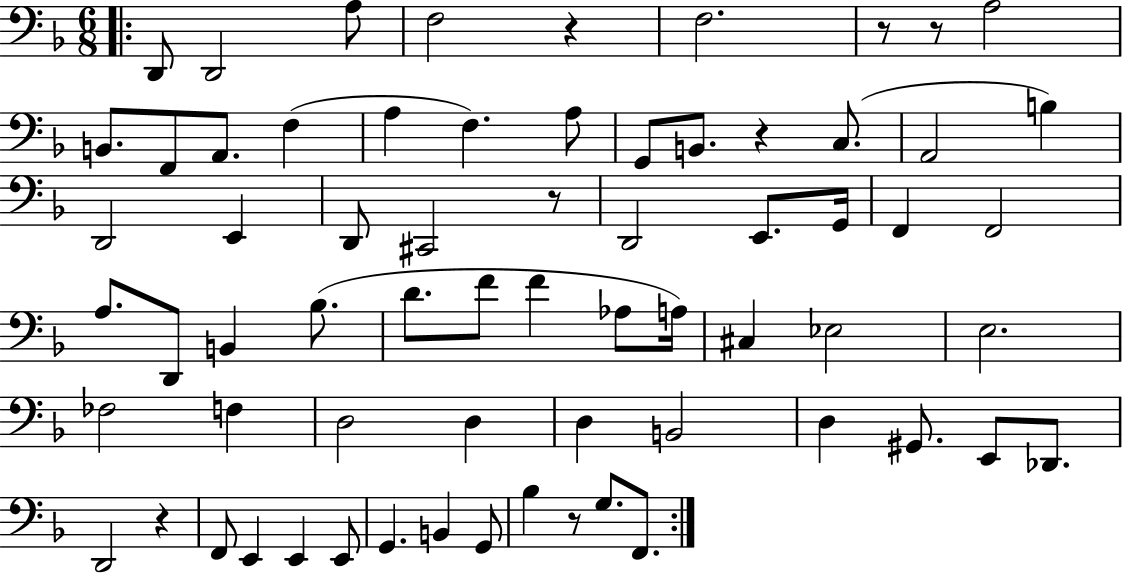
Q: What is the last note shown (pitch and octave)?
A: F2